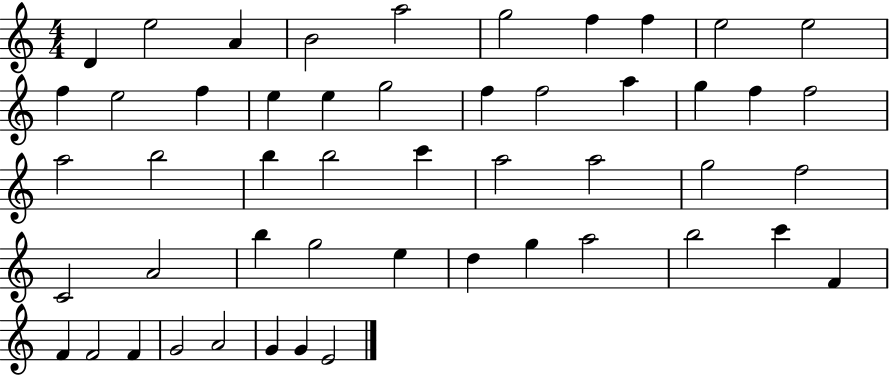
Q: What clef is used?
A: treble